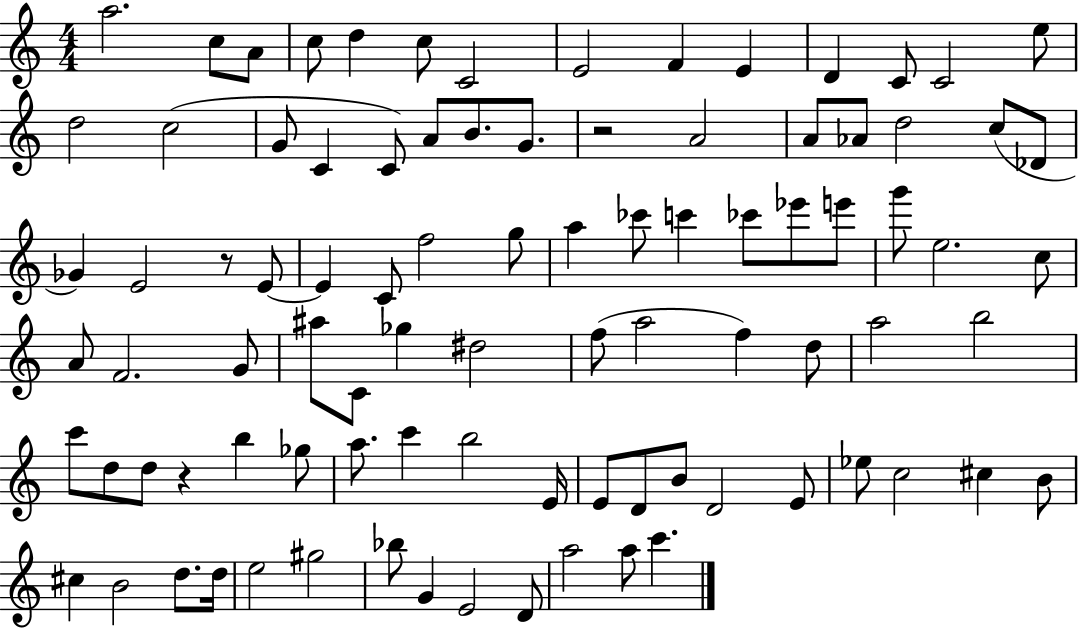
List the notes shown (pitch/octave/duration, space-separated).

A5/h. C5/e A4/e C5/e D5/q C5/e C4/h E4/h F4/q E4/q D4/q C4/e C4/h E5/e D5/h C5/h G4/e C4/q C4/e A4/e B4/e. G4/e. R/h A4/h A4/e Ab4/e D5/h C5/e Db4/e Gb4/q E4/h R/e E4/e E4/q C4/e F5/h G5/e A5/q Cb6/e C6/q Cb6/e Eb6/e E6/e G6/e E5/h. C5/e A4/e F4/h. G4/e A#5/e C4/e Gb5/q D#5/h F5/e A5/h F5/q D5/e A5/h B5/h C6/e D5/e D5/e R/q B5/q Gb5/e A5/e. C6/q B5/h E4/s E4/e D4/e B4/e D4/h E4/e Eb5/e C5/h C#5/q B4/e C#5/q B4/h D5/e. D5/s E5/h G#5/h Bb5/e G4/q E4/h D4/e A5/h A5/e C6/q.